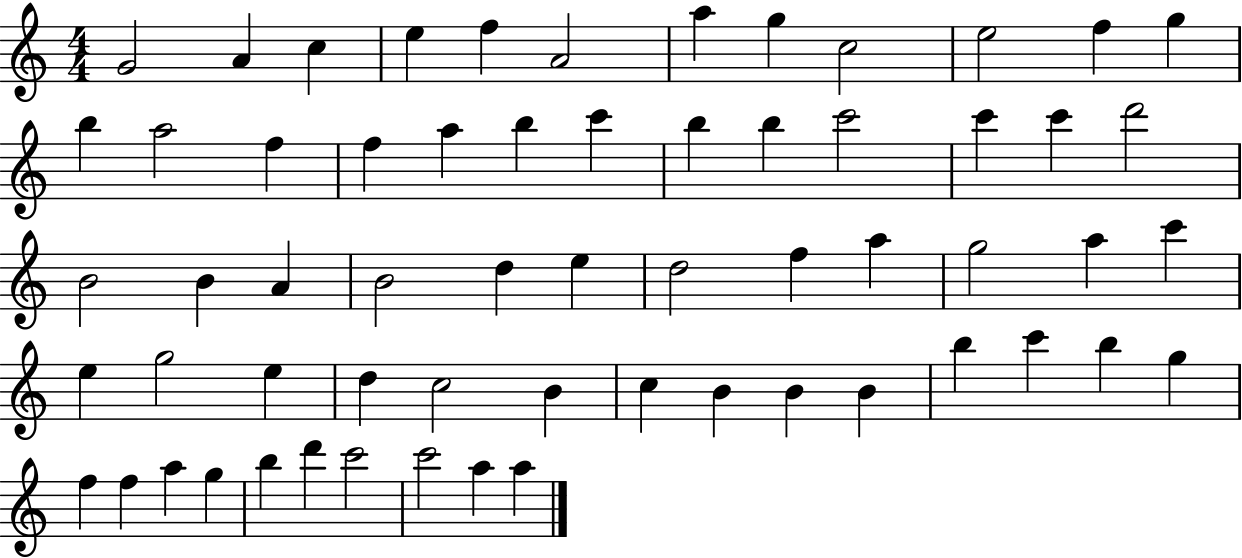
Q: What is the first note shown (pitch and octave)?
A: G4